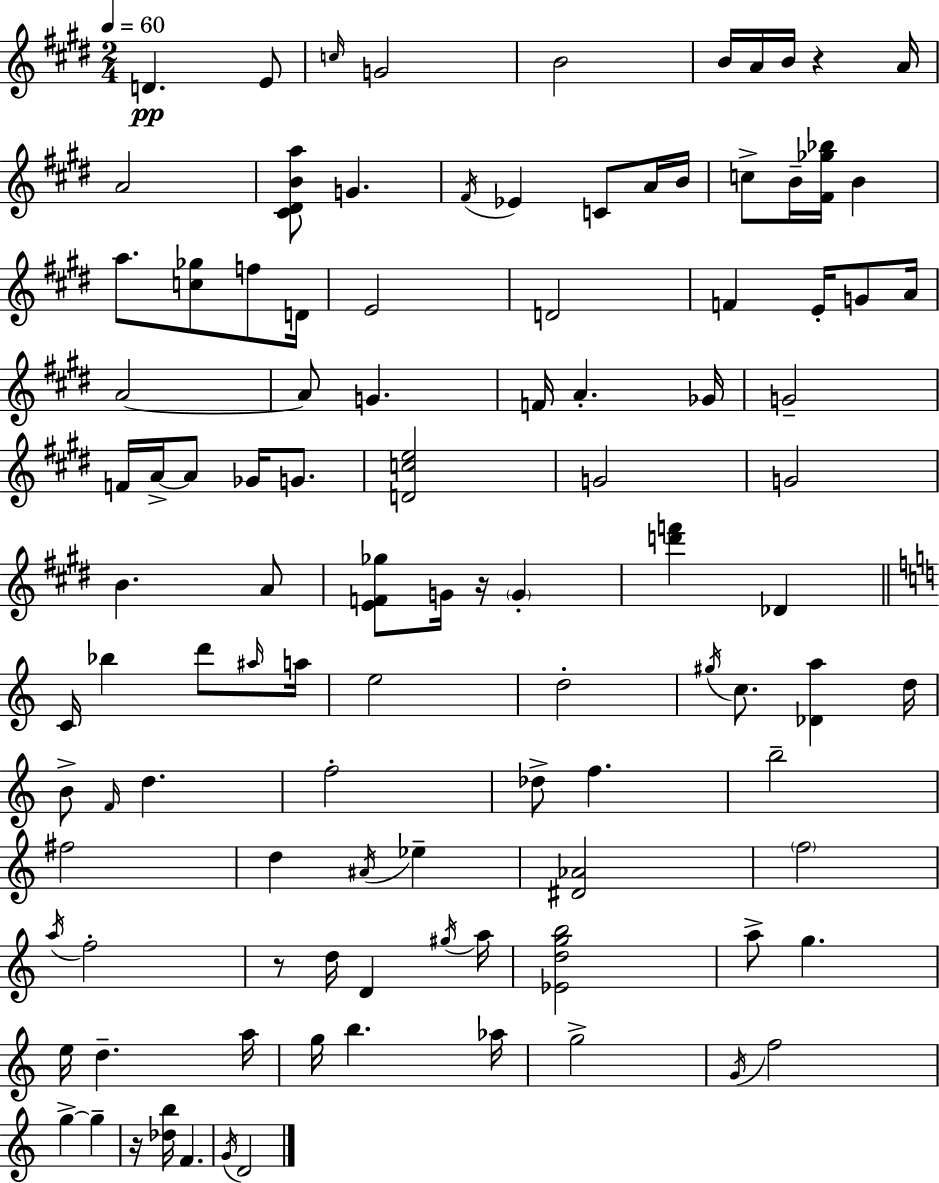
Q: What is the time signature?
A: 2/4